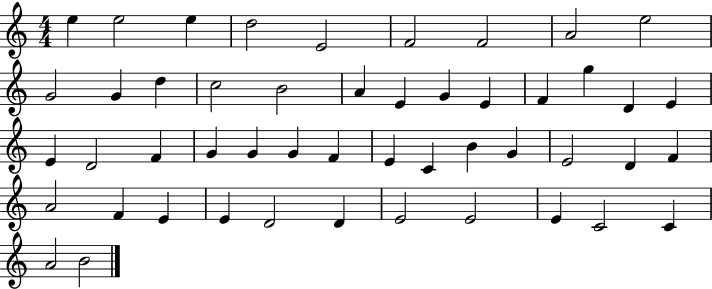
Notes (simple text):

E5/q E5/h E5/q D5/h E4/h F4/h F4/h A4/h E5/h G4/h G4/q D5/q C5/h B4/h A4/q E4/q G4/q E4/q F4/q G5/q D4/q E4/q E4/q D4/h F4/q G4/q G4/q G4/q F4/q E4/q C4/q B4/q G4/q E4/h D4/q F4/q A4/h F4/q E4/q E4/q D4/h D4/q E4/h E4/h E4/q C4/h C4/q A4/h B4/h